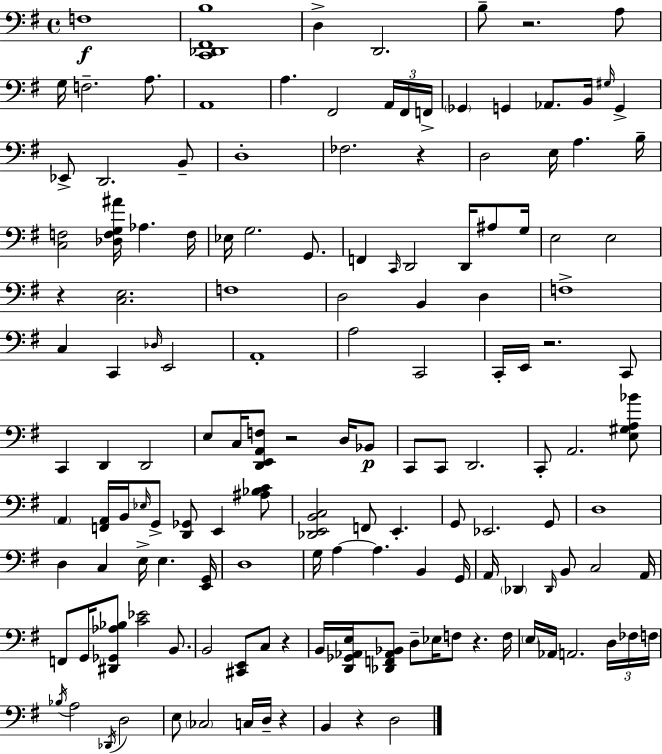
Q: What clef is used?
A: bass